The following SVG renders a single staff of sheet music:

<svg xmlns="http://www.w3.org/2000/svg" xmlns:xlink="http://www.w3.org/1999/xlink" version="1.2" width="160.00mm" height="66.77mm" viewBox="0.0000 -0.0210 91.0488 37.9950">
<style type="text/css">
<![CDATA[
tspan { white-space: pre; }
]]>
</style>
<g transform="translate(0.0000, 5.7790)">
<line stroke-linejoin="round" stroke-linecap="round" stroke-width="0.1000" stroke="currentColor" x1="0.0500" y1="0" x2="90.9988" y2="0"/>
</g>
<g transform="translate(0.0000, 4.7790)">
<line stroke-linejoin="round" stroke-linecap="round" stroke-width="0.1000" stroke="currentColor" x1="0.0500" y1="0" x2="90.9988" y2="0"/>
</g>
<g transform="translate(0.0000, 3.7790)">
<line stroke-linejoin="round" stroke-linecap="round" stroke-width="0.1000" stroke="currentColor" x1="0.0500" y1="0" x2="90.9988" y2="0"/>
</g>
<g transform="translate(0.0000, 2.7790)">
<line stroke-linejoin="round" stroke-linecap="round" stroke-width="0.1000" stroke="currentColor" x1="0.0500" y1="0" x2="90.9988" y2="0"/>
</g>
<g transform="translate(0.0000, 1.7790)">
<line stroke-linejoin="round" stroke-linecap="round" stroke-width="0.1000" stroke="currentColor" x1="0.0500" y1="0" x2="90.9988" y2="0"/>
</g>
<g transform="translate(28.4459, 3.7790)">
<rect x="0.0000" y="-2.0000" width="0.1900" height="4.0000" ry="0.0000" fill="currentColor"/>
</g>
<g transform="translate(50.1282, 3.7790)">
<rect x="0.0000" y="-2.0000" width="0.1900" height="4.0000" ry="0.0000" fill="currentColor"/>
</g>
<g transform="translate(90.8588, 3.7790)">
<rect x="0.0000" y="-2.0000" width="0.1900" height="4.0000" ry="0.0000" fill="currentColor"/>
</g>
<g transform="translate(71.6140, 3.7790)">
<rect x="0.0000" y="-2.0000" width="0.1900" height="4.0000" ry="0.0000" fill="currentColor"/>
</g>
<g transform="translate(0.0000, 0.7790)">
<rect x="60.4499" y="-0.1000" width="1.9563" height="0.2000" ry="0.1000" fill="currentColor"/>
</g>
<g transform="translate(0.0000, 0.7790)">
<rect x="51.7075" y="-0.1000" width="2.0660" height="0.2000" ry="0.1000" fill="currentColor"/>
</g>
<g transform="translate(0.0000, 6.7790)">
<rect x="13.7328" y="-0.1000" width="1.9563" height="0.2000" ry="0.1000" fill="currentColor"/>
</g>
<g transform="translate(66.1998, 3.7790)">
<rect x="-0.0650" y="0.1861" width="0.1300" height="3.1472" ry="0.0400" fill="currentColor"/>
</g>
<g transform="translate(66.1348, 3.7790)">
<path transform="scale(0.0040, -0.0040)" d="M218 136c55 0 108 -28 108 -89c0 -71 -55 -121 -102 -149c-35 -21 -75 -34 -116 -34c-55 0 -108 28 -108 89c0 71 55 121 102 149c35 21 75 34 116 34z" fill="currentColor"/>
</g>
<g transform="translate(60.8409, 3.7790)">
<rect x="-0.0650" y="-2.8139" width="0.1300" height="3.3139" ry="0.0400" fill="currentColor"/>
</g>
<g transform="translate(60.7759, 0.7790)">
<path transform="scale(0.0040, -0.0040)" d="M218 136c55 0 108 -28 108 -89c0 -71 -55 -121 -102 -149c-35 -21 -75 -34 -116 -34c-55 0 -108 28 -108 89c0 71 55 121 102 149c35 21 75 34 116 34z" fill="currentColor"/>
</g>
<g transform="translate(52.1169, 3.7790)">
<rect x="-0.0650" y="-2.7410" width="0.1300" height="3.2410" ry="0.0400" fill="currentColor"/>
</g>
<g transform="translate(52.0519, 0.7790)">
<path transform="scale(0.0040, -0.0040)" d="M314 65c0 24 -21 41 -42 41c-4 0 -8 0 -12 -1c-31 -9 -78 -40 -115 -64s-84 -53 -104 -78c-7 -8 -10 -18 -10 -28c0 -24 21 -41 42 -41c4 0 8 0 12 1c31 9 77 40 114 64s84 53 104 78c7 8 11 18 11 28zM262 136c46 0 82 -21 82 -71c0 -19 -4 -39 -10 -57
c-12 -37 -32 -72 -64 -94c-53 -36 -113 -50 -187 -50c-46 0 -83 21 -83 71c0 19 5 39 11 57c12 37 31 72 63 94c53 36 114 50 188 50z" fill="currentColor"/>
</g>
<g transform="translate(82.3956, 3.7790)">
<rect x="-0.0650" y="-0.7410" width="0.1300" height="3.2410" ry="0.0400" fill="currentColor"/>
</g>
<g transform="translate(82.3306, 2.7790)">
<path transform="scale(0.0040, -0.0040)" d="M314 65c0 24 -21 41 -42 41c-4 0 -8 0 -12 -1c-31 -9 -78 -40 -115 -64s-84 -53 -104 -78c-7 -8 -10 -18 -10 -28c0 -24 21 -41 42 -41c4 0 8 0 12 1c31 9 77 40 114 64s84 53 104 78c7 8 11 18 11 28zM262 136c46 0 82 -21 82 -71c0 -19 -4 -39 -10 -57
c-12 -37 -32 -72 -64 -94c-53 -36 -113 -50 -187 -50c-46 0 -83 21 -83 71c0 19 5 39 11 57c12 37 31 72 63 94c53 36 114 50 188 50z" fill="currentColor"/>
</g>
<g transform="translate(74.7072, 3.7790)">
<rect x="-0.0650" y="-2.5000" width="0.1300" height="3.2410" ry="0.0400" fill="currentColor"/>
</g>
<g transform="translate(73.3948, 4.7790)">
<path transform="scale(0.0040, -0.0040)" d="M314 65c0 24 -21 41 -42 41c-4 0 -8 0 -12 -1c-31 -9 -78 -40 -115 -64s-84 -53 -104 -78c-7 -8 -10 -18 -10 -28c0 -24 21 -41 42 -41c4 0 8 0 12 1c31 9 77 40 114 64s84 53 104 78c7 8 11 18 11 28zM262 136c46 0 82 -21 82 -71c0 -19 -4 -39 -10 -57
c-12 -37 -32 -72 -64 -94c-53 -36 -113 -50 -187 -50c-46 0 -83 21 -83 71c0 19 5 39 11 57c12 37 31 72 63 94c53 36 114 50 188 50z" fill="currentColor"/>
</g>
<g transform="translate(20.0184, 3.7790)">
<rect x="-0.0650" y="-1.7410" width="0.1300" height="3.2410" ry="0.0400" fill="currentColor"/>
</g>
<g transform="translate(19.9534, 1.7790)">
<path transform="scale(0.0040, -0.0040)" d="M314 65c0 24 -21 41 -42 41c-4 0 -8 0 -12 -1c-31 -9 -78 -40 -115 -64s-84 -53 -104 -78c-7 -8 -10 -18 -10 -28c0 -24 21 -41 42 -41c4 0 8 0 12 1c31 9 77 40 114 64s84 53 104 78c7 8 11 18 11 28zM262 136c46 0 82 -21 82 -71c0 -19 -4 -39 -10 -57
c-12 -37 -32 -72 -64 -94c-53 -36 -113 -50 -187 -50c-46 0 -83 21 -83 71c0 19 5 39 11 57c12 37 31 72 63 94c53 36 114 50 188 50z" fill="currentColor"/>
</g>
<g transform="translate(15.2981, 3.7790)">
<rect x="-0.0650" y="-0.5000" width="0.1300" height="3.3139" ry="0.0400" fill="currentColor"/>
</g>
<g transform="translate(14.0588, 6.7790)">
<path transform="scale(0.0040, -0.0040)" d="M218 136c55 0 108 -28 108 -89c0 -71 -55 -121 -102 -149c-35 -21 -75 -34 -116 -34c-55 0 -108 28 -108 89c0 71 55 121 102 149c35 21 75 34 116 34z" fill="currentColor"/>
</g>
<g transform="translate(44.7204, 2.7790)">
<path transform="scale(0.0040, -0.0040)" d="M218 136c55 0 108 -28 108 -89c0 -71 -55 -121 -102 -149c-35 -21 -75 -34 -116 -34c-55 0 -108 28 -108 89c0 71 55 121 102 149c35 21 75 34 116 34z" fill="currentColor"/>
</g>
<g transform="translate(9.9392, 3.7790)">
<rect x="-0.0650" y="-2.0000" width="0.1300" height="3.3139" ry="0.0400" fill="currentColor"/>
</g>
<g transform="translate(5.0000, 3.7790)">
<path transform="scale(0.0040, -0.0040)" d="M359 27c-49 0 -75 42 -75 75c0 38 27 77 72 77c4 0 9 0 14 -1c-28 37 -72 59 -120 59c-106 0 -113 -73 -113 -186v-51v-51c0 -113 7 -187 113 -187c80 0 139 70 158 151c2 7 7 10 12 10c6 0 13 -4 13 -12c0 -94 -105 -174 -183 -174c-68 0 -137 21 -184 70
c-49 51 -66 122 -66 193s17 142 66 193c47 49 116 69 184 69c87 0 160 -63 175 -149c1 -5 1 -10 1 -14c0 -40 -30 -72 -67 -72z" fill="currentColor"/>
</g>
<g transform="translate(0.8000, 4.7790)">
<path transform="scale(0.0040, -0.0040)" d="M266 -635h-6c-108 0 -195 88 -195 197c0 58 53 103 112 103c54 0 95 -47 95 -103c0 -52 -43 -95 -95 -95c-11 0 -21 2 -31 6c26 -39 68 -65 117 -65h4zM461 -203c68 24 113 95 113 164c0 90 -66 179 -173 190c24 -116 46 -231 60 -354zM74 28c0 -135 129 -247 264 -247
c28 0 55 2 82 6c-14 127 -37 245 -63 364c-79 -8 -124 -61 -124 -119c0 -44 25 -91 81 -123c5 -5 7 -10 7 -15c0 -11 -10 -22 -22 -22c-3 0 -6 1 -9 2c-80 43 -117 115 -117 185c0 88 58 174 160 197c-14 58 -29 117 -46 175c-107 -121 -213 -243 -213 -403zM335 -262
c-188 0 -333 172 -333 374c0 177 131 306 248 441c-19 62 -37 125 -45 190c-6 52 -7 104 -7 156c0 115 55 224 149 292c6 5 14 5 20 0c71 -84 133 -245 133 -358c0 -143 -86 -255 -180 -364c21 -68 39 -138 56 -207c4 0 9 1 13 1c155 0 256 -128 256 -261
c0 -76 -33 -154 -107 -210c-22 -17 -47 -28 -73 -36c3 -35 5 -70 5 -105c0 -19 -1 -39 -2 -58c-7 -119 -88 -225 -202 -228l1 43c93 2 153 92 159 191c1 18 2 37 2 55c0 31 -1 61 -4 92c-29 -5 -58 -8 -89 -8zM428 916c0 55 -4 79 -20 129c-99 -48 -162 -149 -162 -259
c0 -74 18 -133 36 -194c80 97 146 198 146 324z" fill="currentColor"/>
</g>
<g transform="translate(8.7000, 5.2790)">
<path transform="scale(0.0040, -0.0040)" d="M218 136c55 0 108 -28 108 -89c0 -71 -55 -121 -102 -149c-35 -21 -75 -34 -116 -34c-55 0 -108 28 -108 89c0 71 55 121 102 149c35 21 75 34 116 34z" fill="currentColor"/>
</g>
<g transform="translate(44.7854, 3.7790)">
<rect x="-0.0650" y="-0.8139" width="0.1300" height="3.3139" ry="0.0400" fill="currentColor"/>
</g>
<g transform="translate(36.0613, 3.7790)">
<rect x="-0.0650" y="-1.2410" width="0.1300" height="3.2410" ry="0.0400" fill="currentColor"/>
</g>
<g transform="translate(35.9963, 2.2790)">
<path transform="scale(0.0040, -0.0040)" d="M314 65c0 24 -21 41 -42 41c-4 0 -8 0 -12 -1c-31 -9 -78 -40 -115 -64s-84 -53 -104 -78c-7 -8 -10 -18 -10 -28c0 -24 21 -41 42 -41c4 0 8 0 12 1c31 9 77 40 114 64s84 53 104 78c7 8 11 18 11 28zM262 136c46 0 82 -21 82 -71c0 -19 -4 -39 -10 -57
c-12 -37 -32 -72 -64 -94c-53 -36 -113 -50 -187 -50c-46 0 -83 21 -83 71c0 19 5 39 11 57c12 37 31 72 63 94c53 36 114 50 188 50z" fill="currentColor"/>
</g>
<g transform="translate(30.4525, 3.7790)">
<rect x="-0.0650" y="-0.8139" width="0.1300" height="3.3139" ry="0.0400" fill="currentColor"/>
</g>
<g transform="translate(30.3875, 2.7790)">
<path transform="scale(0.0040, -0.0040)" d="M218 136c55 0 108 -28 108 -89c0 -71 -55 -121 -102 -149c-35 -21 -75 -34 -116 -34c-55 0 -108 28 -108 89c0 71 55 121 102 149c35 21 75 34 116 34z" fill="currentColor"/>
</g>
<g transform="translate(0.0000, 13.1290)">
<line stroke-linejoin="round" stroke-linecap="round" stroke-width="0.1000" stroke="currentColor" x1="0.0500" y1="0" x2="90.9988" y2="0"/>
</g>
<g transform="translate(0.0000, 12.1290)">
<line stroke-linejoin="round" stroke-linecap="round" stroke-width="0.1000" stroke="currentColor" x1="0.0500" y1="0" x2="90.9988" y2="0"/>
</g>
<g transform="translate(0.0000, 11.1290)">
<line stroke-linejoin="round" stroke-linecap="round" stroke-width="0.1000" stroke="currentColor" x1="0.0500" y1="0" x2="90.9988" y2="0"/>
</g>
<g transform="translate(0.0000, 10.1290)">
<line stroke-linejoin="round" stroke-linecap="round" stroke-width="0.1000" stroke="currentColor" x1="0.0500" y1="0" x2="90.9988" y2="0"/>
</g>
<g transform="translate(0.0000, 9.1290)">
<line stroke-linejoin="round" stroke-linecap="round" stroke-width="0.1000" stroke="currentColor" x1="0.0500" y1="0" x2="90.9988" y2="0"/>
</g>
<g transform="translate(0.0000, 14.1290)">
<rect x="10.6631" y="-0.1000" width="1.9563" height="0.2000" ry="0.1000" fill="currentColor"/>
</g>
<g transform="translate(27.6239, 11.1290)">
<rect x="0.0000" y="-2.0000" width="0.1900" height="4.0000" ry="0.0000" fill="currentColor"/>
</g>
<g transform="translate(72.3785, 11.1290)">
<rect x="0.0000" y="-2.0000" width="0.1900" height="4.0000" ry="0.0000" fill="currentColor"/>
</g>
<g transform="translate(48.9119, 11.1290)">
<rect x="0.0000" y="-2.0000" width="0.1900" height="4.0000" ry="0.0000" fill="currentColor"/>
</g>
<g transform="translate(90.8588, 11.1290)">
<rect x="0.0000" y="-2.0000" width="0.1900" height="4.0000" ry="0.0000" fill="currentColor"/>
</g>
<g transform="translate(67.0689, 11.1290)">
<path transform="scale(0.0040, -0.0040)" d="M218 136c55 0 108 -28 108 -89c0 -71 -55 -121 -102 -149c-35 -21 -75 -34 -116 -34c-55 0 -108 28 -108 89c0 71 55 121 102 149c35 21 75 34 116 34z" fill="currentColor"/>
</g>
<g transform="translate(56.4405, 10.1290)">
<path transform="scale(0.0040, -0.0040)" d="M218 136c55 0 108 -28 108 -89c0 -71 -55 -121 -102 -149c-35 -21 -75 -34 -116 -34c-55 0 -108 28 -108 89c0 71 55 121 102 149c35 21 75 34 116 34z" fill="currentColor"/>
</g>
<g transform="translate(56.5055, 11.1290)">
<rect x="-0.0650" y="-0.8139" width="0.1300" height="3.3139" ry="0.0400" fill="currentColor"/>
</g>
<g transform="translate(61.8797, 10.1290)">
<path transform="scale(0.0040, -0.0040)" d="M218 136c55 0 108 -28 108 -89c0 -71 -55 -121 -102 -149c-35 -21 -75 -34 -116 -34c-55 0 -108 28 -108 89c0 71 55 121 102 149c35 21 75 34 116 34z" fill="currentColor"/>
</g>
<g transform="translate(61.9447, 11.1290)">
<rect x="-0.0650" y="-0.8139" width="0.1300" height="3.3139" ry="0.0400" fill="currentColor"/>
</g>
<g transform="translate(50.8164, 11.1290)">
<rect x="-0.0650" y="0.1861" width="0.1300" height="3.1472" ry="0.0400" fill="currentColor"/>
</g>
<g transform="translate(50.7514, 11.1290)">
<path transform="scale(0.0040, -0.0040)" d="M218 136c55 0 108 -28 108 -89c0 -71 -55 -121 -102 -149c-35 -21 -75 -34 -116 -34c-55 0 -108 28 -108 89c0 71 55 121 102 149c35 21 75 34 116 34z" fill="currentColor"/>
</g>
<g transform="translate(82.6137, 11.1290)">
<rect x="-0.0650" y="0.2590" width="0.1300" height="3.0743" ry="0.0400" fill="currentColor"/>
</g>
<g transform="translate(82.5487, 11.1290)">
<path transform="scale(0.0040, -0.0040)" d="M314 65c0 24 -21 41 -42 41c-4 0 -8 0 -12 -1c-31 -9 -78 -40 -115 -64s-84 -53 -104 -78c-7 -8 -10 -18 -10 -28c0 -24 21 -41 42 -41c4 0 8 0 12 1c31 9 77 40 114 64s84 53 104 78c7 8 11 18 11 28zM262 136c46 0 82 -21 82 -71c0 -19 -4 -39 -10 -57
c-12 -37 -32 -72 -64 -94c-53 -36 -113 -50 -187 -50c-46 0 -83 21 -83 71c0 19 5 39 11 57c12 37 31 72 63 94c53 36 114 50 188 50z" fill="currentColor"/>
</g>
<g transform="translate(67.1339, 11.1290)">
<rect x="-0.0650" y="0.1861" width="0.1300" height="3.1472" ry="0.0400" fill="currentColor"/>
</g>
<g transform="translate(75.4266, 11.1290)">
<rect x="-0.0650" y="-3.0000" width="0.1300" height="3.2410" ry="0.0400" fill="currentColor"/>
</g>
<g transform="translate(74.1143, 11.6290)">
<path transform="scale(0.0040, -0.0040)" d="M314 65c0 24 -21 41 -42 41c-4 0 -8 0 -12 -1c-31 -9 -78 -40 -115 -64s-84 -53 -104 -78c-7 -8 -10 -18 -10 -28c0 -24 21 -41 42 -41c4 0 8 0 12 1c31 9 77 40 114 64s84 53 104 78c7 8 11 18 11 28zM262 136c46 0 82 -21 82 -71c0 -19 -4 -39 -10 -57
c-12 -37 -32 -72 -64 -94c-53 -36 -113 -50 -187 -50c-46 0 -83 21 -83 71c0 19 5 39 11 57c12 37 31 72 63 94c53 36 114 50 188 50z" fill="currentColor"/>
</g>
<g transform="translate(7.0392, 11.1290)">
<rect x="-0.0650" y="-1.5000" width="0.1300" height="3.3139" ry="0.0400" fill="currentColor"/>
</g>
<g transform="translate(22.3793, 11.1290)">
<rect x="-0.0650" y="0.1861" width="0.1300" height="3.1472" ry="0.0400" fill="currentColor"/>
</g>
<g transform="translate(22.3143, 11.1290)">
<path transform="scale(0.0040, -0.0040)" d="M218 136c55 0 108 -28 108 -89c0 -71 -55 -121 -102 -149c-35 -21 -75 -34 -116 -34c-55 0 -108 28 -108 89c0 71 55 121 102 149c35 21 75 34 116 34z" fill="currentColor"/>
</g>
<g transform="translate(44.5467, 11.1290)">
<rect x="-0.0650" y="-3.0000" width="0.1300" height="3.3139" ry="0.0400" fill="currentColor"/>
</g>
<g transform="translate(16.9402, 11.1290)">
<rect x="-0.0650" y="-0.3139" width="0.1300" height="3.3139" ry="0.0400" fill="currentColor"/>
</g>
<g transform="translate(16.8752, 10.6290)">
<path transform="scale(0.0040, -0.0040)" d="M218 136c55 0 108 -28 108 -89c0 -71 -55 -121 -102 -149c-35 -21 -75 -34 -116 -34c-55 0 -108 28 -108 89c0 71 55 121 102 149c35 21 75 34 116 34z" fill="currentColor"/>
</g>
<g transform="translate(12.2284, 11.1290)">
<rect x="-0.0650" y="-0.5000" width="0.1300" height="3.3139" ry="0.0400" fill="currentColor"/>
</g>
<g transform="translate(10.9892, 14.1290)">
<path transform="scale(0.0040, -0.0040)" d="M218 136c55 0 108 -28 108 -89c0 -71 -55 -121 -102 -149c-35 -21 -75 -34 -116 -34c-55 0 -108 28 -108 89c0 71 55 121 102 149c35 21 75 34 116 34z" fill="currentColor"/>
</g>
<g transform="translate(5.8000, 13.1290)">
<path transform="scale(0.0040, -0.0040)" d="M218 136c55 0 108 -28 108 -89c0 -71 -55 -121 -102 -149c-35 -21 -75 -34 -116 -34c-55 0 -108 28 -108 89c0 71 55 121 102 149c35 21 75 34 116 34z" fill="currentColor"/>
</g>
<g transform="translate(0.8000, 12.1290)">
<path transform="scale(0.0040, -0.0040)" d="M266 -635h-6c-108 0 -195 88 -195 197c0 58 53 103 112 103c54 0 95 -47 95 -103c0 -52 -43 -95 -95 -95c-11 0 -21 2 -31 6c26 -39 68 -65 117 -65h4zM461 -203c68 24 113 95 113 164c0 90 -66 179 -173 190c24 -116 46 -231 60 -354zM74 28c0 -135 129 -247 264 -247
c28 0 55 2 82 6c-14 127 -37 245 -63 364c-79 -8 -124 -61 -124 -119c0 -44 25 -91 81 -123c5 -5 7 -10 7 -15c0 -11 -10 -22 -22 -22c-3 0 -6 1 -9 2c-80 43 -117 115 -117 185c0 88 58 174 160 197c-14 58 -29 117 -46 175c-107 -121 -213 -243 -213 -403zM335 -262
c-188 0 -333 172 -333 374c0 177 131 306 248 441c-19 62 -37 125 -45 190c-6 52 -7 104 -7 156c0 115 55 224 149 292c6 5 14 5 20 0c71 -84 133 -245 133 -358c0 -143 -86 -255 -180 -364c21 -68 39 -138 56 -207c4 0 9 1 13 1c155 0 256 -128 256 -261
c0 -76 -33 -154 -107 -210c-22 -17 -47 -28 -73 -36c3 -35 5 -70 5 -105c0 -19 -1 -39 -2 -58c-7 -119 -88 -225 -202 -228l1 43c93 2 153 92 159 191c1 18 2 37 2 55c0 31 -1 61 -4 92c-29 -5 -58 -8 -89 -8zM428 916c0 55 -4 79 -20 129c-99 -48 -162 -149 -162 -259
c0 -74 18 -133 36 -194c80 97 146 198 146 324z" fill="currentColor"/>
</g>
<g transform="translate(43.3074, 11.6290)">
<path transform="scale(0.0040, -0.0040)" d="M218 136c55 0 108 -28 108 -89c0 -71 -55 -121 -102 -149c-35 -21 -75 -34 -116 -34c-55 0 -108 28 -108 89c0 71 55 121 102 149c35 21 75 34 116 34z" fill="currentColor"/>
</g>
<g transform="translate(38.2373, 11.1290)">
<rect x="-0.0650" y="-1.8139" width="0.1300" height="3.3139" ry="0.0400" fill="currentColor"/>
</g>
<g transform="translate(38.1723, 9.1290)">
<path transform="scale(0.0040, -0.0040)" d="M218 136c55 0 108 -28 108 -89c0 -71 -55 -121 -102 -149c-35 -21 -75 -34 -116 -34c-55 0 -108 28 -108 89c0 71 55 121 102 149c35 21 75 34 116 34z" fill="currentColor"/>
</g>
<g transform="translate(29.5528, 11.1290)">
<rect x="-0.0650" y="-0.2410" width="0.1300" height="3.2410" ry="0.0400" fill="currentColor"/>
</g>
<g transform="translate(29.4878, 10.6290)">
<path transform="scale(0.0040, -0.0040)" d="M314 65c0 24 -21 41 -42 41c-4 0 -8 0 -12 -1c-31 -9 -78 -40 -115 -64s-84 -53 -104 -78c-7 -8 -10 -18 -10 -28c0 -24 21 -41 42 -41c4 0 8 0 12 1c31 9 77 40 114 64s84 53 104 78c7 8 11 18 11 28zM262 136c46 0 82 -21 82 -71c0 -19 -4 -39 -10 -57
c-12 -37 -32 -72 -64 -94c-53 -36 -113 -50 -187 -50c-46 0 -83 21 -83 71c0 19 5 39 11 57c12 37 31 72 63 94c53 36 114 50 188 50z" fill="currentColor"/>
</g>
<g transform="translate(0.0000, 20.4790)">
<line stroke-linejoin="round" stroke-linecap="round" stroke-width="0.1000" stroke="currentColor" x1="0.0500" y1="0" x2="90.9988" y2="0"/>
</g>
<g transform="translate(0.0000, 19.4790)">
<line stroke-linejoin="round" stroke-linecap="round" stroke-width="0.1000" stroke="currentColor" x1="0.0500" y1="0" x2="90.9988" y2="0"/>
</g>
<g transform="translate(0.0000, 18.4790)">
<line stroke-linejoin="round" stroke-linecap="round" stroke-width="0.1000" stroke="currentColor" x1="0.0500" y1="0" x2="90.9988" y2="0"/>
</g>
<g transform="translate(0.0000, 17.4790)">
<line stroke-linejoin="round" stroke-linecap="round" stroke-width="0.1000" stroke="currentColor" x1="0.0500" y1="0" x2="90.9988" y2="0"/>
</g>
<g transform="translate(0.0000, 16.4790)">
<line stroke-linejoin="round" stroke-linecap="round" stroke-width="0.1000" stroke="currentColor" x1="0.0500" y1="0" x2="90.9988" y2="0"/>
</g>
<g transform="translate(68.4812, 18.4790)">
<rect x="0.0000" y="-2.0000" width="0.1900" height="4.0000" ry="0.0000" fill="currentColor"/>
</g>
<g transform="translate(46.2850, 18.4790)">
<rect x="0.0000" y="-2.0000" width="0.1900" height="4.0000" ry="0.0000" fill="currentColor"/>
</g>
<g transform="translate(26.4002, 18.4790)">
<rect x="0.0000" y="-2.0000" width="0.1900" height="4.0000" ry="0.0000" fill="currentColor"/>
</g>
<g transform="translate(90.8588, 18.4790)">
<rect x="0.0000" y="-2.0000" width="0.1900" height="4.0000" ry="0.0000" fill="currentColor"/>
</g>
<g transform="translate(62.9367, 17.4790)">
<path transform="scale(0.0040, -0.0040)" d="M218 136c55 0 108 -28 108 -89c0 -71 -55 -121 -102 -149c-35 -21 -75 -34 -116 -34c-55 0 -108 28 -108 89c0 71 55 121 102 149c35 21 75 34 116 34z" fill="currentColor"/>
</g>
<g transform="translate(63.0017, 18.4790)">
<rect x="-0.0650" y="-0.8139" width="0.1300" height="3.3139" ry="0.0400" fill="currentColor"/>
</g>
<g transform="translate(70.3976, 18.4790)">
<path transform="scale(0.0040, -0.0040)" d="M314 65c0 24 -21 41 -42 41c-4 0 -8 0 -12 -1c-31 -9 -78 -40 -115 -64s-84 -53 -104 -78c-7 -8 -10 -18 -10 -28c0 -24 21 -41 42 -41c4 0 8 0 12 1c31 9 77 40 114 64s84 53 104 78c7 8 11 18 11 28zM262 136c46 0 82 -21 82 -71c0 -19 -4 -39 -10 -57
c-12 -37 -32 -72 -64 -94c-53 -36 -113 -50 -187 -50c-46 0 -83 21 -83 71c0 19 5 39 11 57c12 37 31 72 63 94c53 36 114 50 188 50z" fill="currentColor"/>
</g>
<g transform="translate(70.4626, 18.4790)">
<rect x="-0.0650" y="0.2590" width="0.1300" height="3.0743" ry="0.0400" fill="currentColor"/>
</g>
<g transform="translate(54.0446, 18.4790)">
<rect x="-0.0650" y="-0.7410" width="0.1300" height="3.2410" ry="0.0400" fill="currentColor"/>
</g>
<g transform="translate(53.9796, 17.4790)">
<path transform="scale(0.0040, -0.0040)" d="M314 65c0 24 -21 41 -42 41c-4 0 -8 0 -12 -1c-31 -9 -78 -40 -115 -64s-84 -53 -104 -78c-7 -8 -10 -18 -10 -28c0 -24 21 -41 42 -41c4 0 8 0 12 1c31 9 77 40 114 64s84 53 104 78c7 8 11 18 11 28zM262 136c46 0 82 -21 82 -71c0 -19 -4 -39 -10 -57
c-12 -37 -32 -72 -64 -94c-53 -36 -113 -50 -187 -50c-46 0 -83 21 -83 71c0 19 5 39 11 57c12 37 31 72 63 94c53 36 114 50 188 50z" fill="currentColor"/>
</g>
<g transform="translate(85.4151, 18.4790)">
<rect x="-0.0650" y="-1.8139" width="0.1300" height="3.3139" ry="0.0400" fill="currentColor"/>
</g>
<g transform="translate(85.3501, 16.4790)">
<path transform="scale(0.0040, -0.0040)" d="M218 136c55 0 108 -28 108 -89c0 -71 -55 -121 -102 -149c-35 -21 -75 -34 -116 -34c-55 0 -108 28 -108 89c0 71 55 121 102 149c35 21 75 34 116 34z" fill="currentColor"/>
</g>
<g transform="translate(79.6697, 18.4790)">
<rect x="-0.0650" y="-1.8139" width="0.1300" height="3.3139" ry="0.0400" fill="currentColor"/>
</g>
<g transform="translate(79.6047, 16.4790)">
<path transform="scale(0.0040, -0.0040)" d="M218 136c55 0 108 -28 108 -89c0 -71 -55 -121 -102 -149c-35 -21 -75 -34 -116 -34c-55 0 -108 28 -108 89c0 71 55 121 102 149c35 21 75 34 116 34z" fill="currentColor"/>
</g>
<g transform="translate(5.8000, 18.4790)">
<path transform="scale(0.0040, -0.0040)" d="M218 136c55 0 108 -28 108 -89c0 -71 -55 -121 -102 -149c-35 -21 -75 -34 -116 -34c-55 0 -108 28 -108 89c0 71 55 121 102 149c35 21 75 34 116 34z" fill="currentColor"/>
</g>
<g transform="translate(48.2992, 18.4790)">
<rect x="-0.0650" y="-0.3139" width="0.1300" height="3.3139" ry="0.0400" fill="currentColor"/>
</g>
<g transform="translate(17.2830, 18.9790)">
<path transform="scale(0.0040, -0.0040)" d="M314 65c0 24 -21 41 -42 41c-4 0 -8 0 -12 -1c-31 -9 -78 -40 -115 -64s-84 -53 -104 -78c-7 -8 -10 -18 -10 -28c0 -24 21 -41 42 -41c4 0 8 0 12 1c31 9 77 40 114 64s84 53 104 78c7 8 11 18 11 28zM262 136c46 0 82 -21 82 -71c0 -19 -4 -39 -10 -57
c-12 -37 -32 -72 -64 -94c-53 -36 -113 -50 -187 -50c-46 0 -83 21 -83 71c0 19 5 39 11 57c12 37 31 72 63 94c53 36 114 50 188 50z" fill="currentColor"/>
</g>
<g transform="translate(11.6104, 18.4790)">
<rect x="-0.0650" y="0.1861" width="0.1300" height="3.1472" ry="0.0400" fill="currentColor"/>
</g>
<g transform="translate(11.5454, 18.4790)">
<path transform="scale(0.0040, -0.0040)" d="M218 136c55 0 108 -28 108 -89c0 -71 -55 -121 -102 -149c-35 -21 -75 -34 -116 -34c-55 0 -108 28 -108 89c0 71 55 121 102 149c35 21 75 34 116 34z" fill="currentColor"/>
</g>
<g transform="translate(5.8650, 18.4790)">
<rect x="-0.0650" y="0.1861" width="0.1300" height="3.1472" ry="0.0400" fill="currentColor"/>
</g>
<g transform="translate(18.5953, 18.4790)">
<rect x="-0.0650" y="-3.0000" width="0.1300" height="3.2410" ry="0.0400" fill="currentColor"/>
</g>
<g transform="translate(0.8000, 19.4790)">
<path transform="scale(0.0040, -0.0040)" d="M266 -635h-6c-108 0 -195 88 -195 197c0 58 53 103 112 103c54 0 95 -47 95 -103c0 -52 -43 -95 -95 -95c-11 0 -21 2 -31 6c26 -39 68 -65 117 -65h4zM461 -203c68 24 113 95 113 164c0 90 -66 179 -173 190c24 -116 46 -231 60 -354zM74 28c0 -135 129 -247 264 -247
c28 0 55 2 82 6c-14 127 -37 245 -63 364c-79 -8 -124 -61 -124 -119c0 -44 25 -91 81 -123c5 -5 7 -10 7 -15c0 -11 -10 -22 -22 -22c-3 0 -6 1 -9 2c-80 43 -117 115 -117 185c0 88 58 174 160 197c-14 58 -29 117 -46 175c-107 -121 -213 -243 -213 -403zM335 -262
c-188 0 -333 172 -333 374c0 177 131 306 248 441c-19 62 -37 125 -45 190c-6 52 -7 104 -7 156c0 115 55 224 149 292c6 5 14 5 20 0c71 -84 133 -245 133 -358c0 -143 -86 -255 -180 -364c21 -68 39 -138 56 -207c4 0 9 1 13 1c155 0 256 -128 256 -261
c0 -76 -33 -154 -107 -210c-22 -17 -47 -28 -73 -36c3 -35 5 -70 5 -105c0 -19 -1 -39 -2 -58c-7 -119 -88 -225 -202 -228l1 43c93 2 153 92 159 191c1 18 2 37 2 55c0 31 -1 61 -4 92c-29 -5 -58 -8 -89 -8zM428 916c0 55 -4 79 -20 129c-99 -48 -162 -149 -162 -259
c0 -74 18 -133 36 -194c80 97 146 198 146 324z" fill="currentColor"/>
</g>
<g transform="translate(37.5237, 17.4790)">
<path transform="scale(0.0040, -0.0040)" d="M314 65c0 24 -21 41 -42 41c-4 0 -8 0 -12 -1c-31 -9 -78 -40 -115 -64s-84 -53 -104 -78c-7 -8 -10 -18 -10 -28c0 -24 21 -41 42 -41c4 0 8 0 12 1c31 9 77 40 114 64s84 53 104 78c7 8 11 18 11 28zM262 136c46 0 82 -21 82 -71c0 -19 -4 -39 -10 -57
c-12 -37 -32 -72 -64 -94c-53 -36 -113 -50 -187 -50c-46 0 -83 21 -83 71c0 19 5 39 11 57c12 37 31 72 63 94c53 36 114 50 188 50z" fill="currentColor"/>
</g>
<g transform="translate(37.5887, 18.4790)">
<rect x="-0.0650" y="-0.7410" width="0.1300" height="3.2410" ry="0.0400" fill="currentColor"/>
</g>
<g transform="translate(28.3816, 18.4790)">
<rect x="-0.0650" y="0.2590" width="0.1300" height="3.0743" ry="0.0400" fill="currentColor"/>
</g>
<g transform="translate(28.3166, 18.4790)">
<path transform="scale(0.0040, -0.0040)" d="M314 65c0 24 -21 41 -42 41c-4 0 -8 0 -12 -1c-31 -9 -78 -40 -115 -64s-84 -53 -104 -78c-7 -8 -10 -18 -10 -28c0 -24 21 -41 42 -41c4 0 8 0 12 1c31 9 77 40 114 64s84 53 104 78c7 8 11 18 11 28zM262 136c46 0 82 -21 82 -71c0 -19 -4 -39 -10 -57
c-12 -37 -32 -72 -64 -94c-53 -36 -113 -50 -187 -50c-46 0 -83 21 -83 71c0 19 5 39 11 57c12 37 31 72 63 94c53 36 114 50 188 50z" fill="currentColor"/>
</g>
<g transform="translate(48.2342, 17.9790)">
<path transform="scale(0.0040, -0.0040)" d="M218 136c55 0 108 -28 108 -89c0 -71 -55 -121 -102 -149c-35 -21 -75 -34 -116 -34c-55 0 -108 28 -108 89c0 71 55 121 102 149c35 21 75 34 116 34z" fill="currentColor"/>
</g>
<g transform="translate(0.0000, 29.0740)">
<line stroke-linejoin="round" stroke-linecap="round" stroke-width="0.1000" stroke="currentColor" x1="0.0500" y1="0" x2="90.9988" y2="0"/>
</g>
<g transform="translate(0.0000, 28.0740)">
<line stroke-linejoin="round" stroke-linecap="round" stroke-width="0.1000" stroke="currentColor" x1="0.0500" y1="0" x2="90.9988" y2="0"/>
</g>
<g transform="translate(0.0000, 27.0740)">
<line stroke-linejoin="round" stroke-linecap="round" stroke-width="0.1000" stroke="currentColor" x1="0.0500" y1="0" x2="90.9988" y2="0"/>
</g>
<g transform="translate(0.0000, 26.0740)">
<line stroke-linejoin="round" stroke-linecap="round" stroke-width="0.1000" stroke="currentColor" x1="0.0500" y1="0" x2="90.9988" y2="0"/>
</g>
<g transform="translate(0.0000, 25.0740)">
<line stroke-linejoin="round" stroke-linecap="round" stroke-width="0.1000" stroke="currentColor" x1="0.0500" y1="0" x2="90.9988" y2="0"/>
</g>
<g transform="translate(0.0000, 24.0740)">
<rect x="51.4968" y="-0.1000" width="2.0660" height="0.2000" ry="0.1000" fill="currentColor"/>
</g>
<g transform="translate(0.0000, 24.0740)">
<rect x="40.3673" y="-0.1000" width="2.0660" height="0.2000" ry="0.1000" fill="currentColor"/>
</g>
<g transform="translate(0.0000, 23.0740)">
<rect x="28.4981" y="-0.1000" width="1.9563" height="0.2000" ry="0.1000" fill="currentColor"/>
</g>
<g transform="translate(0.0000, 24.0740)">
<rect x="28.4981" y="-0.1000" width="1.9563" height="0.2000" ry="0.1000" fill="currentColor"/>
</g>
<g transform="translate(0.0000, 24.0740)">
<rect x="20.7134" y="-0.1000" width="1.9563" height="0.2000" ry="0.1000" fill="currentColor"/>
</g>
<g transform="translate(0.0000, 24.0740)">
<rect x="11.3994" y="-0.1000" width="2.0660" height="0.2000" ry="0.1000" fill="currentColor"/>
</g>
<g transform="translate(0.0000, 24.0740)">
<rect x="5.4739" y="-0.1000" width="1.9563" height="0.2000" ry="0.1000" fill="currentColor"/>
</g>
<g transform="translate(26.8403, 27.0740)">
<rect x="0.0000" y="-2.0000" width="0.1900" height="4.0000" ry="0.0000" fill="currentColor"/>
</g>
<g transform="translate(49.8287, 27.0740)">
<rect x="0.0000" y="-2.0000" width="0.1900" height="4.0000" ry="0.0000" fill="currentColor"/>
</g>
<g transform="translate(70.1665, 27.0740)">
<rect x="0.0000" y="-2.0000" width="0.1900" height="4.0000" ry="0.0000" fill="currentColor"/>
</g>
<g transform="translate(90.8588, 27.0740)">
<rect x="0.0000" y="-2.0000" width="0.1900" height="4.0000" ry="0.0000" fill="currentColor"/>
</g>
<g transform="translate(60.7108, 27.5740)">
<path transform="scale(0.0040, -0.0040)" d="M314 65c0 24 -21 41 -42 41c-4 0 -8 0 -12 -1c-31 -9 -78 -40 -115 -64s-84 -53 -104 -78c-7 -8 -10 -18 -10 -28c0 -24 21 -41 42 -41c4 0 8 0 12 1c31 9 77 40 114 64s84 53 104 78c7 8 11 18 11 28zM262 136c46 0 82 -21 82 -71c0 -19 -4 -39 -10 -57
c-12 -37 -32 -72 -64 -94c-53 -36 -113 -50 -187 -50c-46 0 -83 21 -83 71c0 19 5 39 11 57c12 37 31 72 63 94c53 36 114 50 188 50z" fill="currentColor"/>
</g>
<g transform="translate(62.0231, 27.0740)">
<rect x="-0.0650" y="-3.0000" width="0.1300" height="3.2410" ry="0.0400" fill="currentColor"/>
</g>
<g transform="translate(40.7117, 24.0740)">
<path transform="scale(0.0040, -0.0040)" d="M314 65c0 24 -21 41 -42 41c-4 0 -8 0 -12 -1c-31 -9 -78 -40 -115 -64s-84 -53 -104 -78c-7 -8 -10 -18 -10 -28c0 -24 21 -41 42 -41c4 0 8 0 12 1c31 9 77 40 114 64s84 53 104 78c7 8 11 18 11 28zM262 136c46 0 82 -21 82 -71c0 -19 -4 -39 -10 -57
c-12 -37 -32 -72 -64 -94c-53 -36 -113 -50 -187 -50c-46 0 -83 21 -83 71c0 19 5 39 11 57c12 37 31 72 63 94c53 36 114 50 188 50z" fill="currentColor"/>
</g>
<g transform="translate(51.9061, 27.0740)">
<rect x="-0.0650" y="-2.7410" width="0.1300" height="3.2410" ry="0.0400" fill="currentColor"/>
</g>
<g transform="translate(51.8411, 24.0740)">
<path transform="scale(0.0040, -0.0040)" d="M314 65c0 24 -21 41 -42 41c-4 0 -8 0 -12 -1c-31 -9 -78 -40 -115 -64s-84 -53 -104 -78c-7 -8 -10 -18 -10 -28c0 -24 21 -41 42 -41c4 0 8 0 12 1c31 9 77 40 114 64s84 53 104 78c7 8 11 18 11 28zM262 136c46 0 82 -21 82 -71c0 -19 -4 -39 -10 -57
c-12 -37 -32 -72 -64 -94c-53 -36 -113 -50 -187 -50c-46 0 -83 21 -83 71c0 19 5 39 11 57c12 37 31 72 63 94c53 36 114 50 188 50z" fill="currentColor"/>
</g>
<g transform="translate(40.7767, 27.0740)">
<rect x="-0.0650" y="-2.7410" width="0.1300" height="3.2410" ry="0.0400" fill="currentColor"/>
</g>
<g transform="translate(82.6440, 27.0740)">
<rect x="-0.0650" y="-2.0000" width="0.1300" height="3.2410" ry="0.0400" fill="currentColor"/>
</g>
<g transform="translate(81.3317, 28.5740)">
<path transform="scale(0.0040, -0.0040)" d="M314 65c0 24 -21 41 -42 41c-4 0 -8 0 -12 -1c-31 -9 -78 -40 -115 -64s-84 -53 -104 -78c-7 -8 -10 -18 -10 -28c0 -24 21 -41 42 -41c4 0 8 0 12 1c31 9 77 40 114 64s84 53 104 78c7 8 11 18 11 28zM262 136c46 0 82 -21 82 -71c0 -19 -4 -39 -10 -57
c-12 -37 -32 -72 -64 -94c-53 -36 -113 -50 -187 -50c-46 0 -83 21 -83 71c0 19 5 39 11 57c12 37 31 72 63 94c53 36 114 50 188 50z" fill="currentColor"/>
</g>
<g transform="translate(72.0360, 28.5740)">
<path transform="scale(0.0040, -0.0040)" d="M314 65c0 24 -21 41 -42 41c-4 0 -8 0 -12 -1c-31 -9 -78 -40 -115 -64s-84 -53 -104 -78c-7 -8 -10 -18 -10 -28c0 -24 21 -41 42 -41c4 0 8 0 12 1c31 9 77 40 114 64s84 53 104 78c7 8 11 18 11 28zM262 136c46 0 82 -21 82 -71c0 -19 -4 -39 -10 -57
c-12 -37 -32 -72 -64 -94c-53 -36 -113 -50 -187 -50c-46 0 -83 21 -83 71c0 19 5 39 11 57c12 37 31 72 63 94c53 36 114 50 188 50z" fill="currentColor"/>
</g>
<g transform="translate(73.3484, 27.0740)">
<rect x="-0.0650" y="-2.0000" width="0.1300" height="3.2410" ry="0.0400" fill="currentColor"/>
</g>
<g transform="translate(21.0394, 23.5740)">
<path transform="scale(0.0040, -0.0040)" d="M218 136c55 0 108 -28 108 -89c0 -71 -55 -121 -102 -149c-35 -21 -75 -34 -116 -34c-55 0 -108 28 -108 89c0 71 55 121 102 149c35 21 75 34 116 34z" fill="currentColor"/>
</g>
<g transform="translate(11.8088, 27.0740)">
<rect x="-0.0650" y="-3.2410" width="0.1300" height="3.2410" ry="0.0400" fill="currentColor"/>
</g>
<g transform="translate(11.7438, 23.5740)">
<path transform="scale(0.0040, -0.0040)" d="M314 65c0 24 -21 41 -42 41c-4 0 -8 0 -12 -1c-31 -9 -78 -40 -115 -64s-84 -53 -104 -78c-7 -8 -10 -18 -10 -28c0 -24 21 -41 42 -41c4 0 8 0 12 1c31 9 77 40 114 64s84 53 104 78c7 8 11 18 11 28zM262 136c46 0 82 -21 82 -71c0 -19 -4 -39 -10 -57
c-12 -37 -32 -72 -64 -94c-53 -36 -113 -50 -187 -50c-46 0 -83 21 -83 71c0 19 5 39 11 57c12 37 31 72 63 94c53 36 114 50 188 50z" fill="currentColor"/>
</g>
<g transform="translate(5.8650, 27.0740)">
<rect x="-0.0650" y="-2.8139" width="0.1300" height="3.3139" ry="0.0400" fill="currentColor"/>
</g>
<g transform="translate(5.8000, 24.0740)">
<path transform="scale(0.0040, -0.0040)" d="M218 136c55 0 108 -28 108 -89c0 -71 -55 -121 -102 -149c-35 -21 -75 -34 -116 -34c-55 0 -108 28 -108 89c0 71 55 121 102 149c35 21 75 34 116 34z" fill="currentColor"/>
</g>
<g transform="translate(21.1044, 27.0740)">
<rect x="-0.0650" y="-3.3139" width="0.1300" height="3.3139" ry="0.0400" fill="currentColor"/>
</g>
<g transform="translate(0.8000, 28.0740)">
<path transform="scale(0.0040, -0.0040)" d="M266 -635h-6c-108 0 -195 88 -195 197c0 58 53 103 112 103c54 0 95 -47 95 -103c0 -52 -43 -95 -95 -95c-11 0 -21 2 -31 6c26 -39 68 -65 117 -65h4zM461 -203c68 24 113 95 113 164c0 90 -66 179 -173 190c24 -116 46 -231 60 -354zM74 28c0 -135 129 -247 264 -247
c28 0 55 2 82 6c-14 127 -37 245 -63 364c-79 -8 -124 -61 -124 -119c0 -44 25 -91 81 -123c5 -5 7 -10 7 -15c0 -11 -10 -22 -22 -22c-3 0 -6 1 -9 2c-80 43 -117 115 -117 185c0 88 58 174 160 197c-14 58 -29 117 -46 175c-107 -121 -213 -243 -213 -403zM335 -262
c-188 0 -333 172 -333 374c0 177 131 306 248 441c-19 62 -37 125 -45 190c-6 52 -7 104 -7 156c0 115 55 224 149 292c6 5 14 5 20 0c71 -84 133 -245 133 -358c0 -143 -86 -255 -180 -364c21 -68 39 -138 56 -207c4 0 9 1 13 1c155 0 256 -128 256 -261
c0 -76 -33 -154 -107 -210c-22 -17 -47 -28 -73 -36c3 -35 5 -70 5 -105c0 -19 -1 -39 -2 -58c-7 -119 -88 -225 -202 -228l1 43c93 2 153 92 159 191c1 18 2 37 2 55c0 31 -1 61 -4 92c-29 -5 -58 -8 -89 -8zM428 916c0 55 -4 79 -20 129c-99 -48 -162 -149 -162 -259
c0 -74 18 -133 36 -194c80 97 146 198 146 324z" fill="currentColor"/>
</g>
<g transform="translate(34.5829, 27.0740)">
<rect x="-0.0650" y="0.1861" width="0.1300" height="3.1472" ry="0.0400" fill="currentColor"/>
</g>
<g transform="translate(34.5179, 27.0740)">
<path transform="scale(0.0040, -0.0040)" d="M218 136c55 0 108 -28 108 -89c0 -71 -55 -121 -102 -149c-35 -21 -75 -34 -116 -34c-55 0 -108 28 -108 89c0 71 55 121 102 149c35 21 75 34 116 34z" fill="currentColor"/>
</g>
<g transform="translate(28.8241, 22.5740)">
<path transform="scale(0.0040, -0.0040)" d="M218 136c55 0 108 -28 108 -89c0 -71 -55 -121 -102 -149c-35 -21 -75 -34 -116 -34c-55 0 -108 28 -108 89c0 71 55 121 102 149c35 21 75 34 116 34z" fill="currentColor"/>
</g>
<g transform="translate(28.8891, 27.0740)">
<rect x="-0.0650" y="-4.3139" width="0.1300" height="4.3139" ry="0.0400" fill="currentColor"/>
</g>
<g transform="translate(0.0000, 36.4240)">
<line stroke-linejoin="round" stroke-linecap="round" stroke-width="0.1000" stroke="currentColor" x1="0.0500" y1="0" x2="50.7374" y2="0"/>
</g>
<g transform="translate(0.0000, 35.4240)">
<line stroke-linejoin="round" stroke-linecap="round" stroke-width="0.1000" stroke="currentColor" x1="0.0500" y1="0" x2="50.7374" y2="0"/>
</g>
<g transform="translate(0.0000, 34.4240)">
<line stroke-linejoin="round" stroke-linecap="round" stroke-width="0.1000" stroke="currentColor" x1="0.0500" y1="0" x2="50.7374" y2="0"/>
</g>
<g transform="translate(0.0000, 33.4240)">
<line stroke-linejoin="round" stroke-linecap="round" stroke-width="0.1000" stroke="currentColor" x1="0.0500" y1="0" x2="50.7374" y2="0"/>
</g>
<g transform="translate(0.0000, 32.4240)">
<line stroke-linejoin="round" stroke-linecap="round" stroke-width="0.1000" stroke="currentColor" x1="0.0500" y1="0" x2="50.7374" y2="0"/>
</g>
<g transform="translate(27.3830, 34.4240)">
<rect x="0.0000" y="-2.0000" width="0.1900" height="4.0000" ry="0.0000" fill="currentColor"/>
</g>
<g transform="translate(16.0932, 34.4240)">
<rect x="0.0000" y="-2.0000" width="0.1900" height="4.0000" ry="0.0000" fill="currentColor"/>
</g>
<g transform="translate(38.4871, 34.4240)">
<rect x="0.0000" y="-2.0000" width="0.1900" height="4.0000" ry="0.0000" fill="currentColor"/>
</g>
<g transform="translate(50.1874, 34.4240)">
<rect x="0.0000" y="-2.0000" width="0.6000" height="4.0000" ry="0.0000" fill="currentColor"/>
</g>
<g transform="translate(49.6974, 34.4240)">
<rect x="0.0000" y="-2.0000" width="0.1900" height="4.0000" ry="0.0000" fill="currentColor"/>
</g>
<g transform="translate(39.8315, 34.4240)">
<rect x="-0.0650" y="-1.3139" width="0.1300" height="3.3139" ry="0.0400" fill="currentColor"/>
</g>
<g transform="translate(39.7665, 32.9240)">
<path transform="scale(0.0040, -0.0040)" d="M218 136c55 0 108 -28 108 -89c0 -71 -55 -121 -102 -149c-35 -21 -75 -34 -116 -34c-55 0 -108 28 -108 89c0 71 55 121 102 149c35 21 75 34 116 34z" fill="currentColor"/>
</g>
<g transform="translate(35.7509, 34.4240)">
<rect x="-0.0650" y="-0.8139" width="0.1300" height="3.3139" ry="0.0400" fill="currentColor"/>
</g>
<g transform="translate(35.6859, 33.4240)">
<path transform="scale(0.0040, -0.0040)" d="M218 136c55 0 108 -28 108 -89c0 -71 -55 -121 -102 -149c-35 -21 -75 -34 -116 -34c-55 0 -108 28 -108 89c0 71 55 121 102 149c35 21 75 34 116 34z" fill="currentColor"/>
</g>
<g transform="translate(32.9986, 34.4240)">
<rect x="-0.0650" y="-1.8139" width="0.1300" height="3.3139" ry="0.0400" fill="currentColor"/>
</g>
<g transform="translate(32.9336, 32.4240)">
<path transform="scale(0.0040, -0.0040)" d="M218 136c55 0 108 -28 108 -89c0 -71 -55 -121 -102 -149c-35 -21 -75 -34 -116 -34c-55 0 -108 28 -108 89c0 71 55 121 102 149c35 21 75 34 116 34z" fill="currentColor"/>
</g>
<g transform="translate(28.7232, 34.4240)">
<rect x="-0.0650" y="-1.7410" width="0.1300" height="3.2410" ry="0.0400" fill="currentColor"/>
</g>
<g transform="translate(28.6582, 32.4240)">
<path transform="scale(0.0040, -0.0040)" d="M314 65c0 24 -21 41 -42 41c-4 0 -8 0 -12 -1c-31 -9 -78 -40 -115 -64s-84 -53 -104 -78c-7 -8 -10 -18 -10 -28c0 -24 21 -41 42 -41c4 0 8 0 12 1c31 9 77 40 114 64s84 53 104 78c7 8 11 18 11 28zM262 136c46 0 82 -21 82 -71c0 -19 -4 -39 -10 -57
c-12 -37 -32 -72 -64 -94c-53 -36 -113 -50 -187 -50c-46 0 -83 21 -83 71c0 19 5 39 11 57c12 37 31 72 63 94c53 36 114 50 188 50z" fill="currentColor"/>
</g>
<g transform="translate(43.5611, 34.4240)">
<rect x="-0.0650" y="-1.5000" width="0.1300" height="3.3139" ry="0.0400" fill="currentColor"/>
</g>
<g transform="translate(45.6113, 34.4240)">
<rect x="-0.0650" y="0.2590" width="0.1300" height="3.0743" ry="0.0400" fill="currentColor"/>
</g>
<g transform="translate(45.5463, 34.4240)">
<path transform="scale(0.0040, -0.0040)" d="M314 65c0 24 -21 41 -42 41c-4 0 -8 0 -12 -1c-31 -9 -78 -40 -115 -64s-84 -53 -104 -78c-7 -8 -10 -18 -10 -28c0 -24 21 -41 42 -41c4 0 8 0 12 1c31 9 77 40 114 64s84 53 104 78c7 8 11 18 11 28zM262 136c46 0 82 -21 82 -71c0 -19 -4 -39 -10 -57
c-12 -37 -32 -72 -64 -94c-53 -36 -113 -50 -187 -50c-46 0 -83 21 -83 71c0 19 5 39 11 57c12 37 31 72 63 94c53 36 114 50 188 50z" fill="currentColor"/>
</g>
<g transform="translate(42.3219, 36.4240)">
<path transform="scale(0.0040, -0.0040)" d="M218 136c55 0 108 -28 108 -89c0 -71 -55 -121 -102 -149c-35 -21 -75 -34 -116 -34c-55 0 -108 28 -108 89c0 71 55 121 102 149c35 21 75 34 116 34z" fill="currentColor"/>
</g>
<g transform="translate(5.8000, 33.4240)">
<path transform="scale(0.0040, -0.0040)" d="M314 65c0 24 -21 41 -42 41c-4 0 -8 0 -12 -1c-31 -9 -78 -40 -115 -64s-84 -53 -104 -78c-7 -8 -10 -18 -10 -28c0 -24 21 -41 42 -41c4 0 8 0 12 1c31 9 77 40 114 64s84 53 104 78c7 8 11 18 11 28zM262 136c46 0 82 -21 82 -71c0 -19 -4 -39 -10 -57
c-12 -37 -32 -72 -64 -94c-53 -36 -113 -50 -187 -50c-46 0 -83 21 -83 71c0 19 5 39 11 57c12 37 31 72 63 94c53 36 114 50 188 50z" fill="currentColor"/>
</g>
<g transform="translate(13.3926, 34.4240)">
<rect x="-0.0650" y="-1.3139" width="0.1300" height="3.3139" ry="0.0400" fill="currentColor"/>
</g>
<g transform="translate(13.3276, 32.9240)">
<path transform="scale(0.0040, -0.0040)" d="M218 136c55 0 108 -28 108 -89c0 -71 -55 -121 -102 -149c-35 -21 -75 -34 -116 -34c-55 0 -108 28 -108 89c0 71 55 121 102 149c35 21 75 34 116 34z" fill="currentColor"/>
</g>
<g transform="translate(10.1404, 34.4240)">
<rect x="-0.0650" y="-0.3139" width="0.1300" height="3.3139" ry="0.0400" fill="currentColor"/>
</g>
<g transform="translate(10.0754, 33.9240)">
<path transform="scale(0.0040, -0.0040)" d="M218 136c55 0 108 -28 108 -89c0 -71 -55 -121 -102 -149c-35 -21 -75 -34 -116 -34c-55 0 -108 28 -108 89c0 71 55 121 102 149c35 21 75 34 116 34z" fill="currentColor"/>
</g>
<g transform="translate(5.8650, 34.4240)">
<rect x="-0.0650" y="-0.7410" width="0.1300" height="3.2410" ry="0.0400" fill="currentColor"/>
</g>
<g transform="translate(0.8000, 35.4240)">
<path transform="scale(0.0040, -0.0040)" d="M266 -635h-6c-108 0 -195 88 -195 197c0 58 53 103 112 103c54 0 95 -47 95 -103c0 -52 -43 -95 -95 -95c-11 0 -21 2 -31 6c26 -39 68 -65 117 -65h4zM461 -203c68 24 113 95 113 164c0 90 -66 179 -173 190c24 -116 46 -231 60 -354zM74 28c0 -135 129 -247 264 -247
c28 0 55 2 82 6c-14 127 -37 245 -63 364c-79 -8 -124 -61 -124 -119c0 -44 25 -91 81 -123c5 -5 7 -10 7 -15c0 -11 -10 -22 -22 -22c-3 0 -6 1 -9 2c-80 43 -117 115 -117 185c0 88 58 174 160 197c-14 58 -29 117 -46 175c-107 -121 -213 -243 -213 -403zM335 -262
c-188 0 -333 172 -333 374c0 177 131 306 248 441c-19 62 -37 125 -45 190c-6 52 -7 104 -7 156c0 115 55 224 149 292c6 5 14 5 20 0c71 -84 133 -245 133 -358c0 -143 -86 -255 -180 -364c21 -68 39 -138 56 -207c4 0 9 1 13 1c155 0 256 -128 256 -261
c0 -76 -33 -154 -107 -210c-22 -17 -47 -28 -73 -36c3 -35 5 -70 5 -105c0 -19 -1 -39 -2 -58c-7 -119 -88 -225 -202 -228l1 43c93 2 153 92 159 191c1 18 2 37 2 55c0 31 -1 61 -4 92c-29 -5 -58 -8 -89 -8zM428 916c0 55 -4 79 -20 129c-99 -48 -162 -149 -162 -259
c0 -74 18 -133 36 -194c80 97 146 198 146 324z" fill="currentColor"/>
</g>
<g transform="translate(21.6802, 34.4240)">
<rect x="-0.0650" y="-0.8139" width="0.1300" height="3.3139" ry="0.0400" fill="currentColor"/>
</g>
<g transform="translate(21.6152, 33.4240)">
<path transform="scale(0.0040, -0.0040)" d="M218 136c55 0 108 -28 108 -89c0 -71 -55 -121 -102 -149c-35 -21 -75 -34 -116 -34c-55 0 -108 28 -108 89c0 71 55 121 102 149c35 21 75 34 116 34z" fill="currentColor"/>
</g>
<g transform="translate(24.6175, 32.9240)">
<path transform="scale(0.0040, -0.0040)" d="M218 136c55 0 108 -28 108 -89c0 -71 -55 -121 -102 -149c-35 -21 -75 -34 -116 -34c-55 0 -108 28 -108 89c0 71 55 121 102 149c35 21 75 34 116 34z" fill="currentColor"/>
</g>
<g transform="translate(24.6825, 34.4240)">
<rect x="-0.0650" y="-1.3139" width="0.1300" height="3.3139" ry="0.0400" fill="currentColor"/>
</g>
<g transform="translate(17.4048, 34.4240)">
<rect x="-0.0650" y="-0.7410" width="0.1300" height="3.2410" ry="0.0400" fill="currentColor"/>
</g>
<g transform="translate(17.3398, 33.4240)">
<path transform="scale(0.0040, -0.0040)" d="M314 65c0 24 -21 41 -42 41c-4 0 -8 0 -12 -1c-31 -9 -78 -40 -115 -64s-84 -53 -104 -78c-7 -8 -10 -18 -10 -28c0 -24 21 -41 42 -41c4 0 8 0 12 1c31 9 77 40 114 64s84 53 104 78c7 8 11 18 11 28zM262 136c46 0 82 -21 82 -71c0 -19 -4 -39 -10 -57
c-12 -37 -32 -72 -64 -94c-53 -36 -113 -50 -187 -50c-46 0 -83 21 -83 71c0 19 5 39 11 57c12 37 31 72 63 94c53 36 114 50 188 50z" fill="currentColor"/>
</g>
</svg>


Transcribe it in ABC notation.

X:1
T:
M:C
L:1/8
K:C
F2 C2 f4 | d2 e4 d2 | a4 a2 B2 | G4 d4 |
E2 C2 c2 B2 | c4 f2 A2 | B2 d2 d2 B2 | A4 B4 |
B2 B2 A4 | B4 d4 | c2 d4 d2 | B4 f2 f2 |
a2 b4 b2 | d'2 B2 a4 | a4 A4 | F4 F4 |
d4 c2 e2 | d4 d2 e2 | f4 f2 d2 | e2 E2 B4 |]